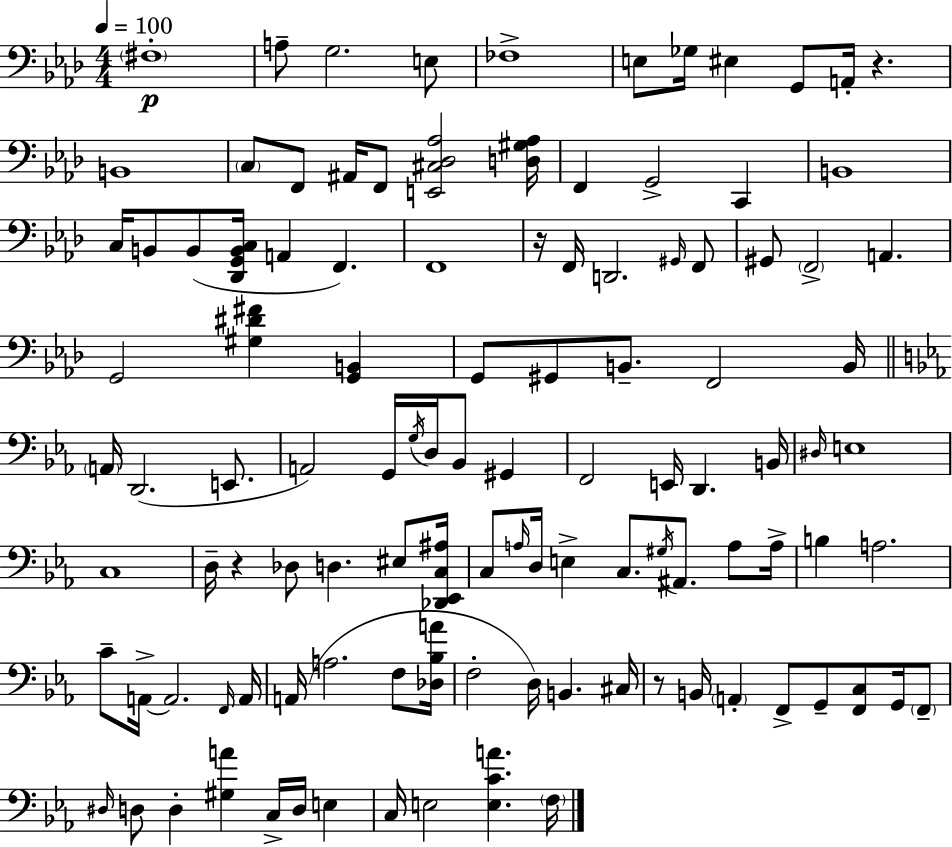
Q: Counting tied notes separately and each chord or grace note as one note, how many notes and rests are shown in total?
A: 110